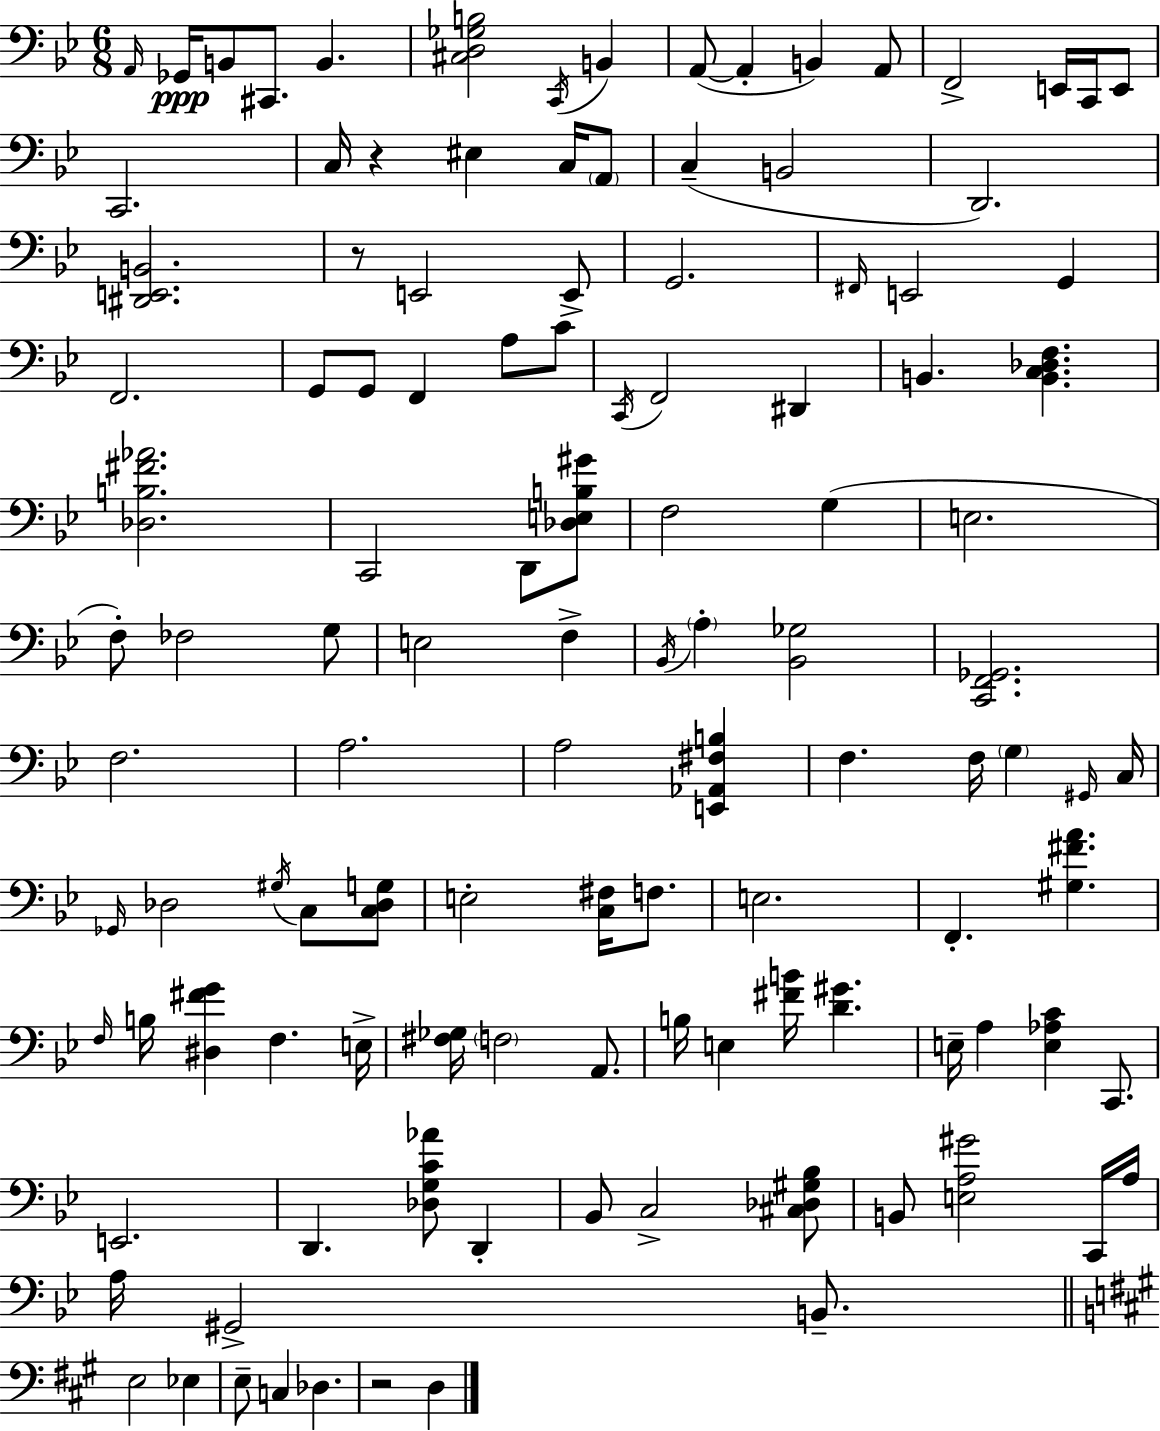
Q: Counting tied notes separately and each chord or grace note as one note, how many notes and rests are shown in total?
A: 117